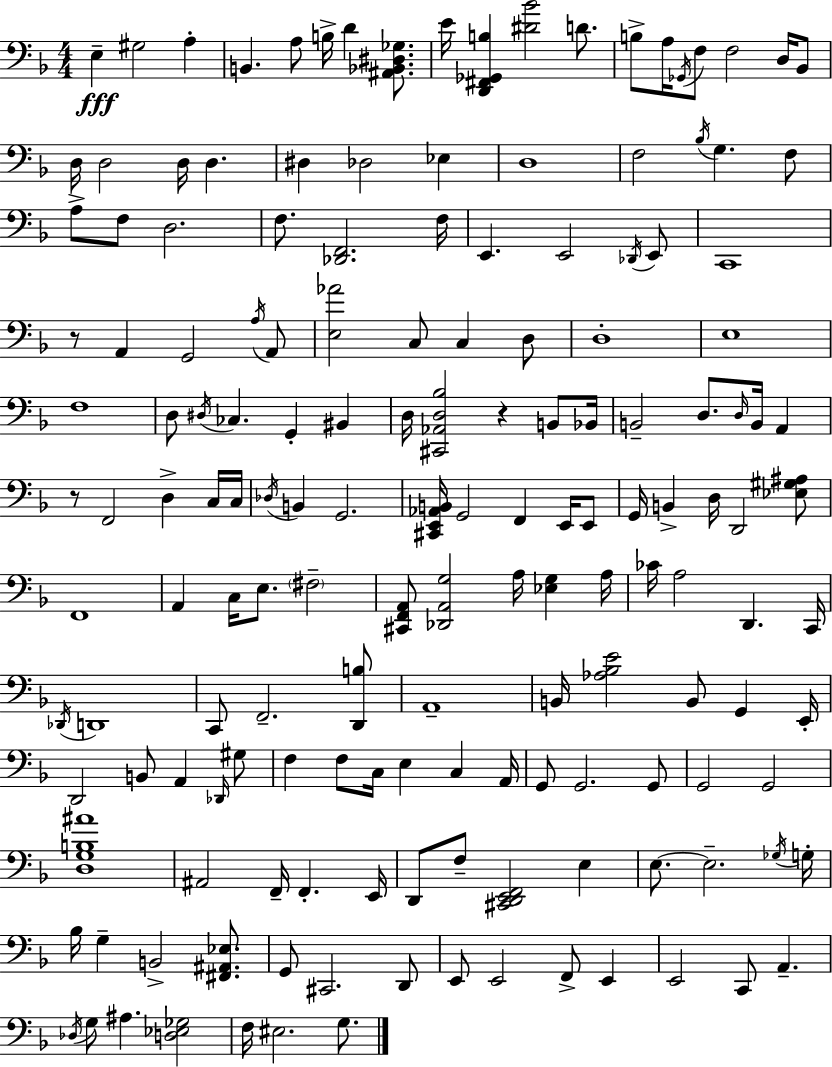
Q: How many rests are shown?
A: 3